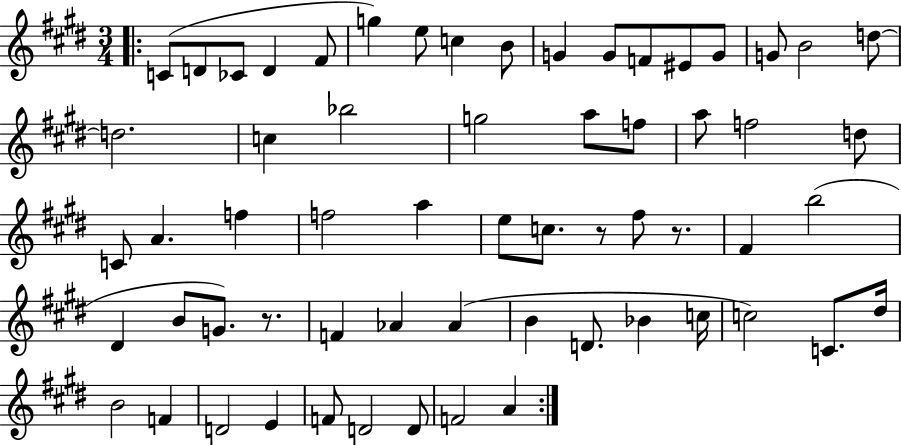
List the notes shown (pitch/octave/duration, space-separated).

C4/e D4/e Cb4/e D4/q F#4/e G5/q E5/e C5/q B4/e G4/q G4/e F4/e E#4/e G4/e G4/e B4/h D5/e D5/h. C5/q Bb5/h G5/h A5/e F5/e A5/e F5/h D5/e C4/e A4/q. F5/q F5/h A5/q E5/e C5/e. R/e F#5/e R/e. F#4/q B5/h D#4/q B4/e G4/e. R/e. F4/q Ab4/q Ab4/q B4/q D4/e. Bb4/q C5/s C5/h C4/e. D#5/s B4/h F4/q D4/h E4/q F4/e D4/h D4/e F4/h A4/q